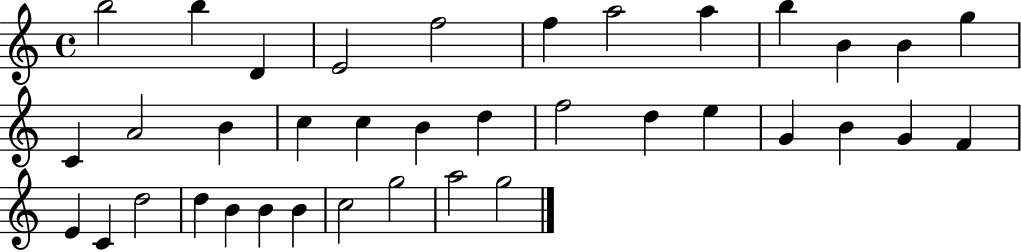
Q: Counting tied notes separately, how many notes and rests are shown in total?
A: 37